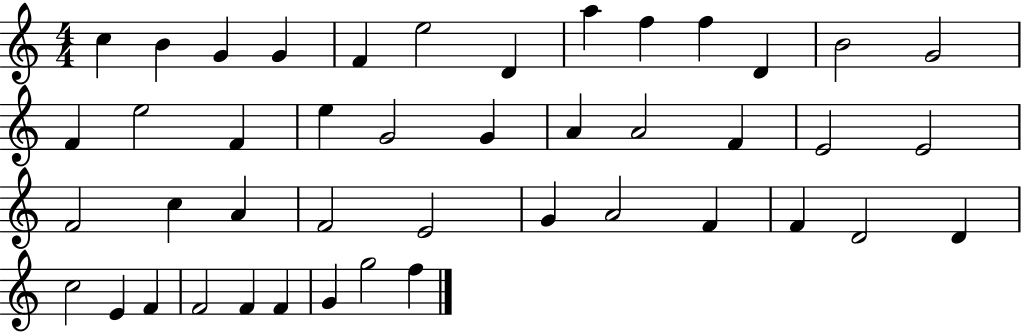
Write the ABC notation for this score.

X:1
T:
M:4/4
L:1/8
K:C
c2 B2 G2 G2 | F2 e4 D2 | a2 f2 f2 D2 | B4 G4 |
F2 e4 F2 | e2 G4 G2 | A2 A4 F2 | E4 E4 |
F4 c2 A2 | F4 E4 | G2 A4 F2 | F2 D4 D2 |
c4 E2 F2 | F4 F2 F2 | G2 g4 f2 |]